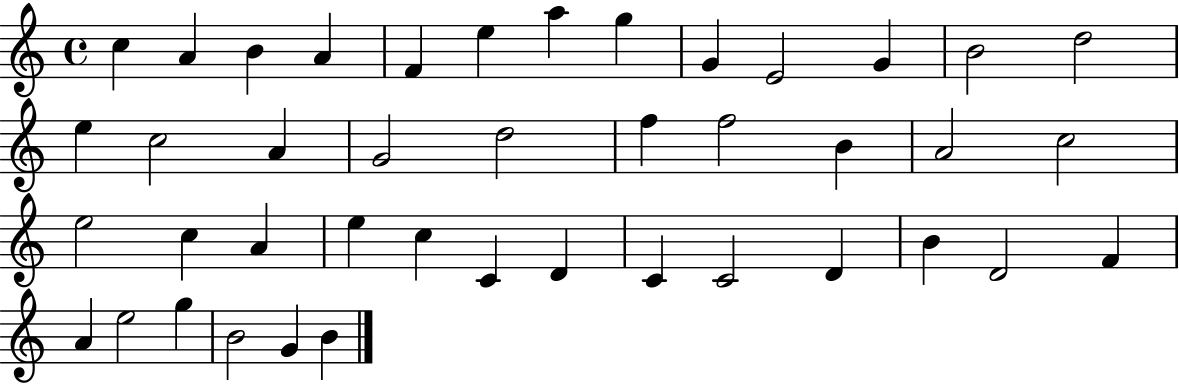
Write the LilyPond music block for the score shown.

{
  \clef treble
  \time 4/4
  \defaultTimeSignature
  \key c \major
  c''4 a'4 b'4 a'4 | f'4 e''4 a''4 g''4 | g'4 e'2 g'4 | b'2 d''2 | \break e''4 c''2 a'4 | g'2 d''2 | f''4 f''2 b'4 | a'2 c''2 | \break e''2 c''4 a'4 | e''4 c''4 c'4 d'4 | c'4 c'2 d'4 | b'4 d'2 f'4 | \break a'4 e''2 g''4 | b'2 g'4 b'4 | \bar "|."
}